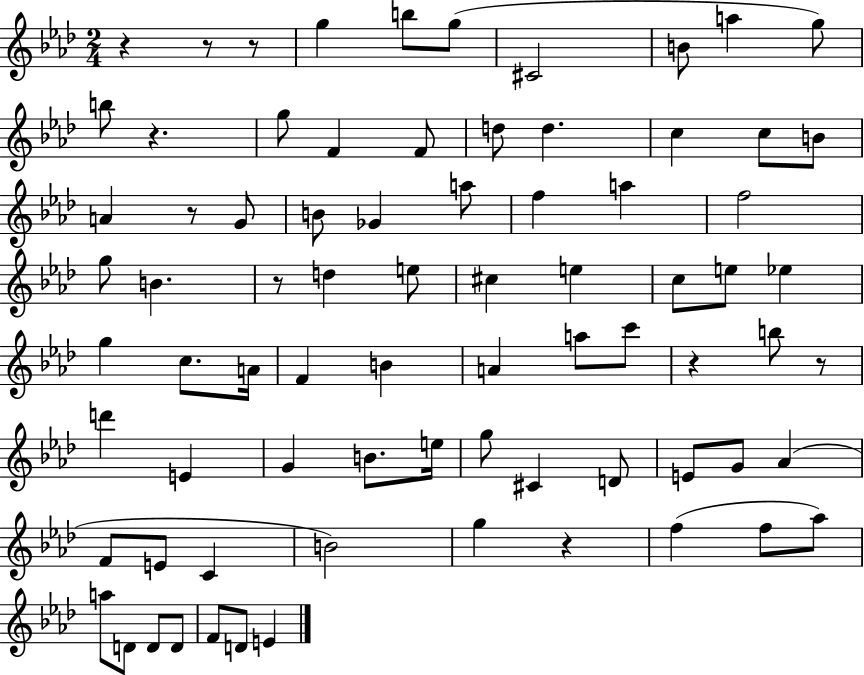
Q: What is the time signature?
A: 2/4